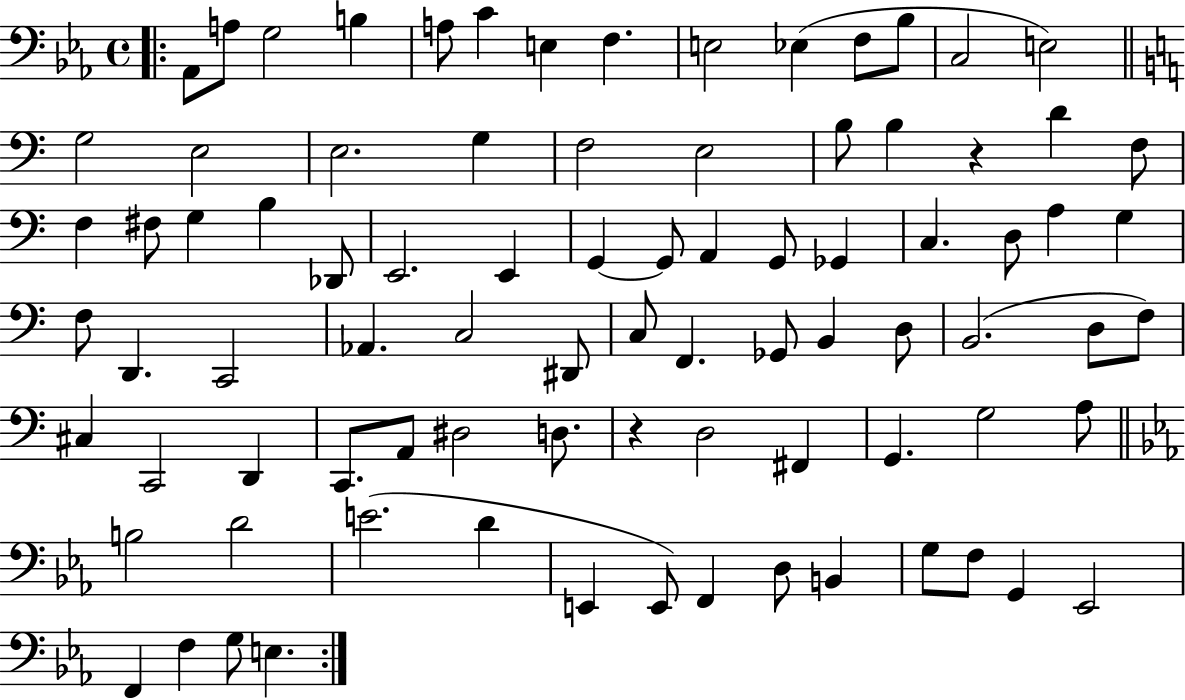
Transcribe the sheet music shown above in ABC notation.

X:1
T:
M:C
L:1/8
K:Eb clef=bass
|: A,, =A, G,4 =B,2 | =A, C2 =E,2 F,3 | =E,4 (_E,2 F, B, | C,4 =E,4) ||
K:Am clef=bass
G,4 E,4 | E,6 G,2 | F,4 E,4 | B, B,2 z2 D2 F, |
F,2 ^F, G,2 B,2 _D,, | E,,6 E,,2 | G,,2- G,, A,,2 G,, _G,,2 | C,3 D, A,2 G,2 |
F, D,,3 C,,4 | _A,,3 C,4 ^D,, | C, F,,3 _G,, B,,2 D, | (B,,6 D, F,) |
^C,2 =C,,4 D,,2 | C,,3/2 A,, ^D,4 =D,3/2 | z2 D,4 ^F,,2 | G,,3 G,4 A, ||
K:Eb clef=bass
=B,4 D4 | (=E6 D2 | =E,,2 =E,,) F,,2 D, =B,,2 | G, F, G,,2 E,,4 |
F,,2 F,2 G, =E,3 :|